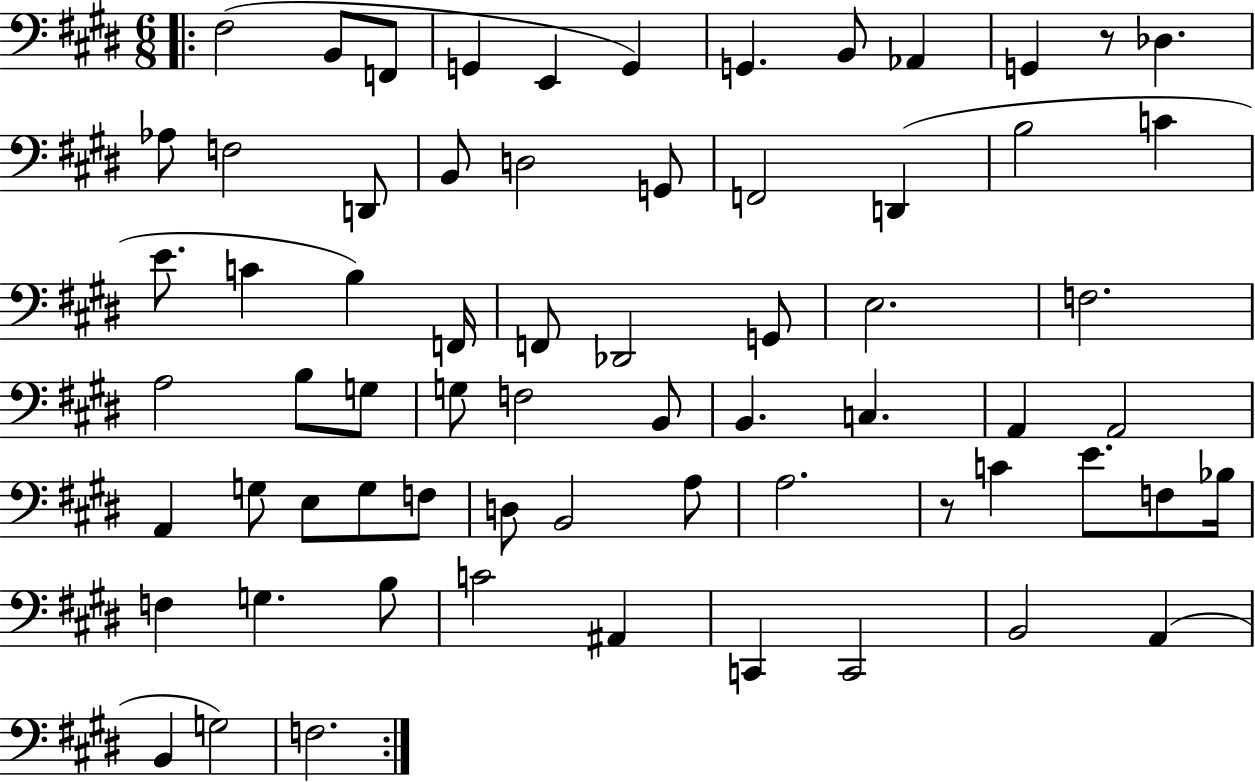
X:1
T:
M:6/8
L:1/8
K:E clef=bass
|: (F,4 B,, =F,, | =G,,2 E,,2 =G,,2) | =G,,3 B,, _A,,2 | =G,,2 z _D,3 |
_A, =F,4 =D,, | B,, =D,4 =G,, | =F,,4 (=D,,2 | B,4 =C2 |
E3/2 =C2 B,2) =F,,/2 | =F,, _D,,4 =G,, | E,6 | =F,6 |
A,4 B, =G, | =G, =F,4 B,, | B,,3 =C,3 | A,,2 A,,4 |
A,,2 =G, E, =G, =F, | =D, B,,4 A, | A,6 | z =C2 E3/2 =F, _B,/2 |
=F,2 =G,3 B, | =C4 ^A,,2 | =C,,2 =C,,4 | B,,4 (A,,2 |
B,,2 =G,4) | =F,6 :|